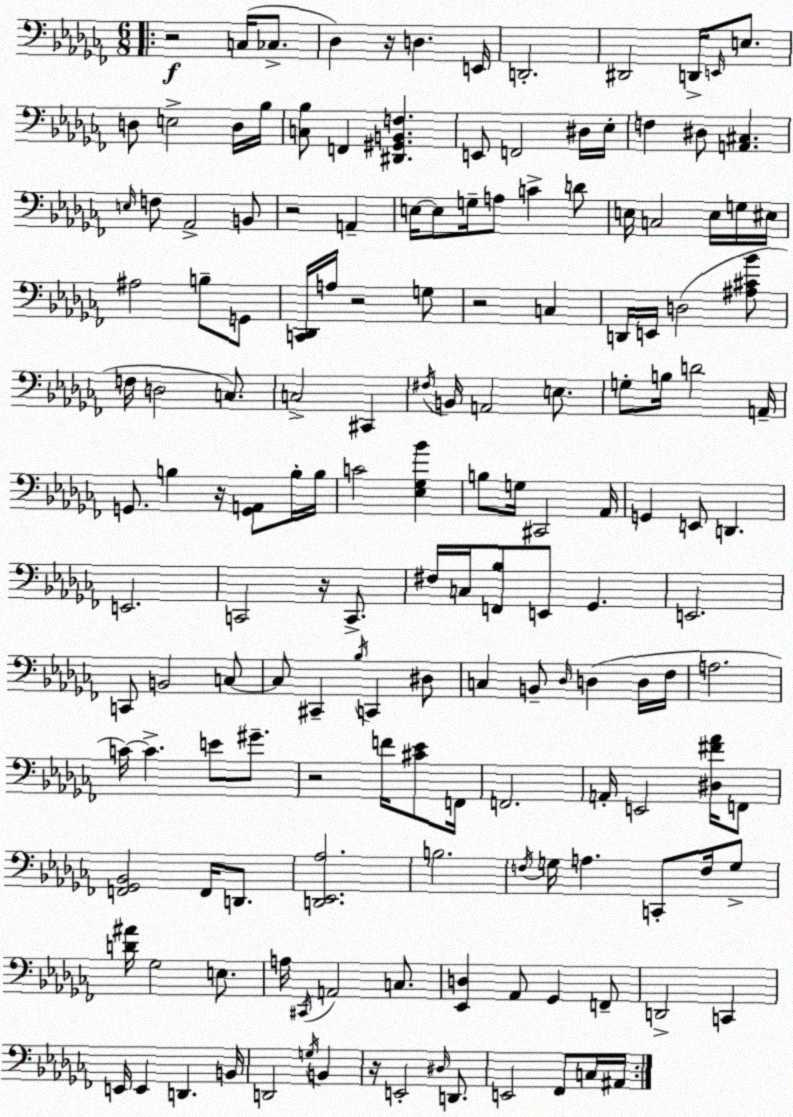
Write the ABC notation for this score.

X:1
T:
M:6/8
L:1/8
K:Abm clef=bass
|: !f!z4 (=C,/2 !accent!_C,3/2 | D,2) z/2 =D,3 =E,,/2 | .=D,,6 | ^D,,4 !accent!=D,,/2 {=E,,/2} =E,3/2 |
=D, !accent!=E,4 =D,/2 B,/2 | [=C,B,] =F,,2 [^D,,^G,,=B,,=F,]3 | =E,, =F,,4 ^D,/2 ._E,/2 | =F,2 ^D, [=A,,^C,]3 |
{=E,/2} =F, !accent!A,,4 =B,, | z4 !tenuto!=A,,2 | =E,/2- =E, !tenuto!=G,/2 =A, !accent!=C2 =D | =E,/2 =C,4 =E,/2 =G,/2 ^E,/2 |
^A,4 !tenuto!=B, =G,, | [=C,,D,,]/2 =A,/2 z4 =G, | z4 =C,2 | =D,,/2 =E,,/2 (=D,4 [^A,^CB] |
=F,/2 =D,4 =C,3/2) | !accent!=C,4 ^C,,2 | {/^F,/2} =B,,/2 =A,,4 =E,3/2 | .=G, =B,/2 =D4 !tenuto!=A,,/2 |
=G,,3/2 =B,2 z/2 [=G,,=A,,] .=B,/2 =B,/2 | =C4 [E,G,B]2 | =B, =G,/2 ^C,,4 A,,/2 | =G,,2 =E,, =D,,3 |
=E,,6 | =C,,4 z/2 !accent!=C,,3/2 | ^F,/2 =C,/2 [=F,,B,] =E,, G,,3 | =E,,6 |
=C,, =B,,4 =C,- | =C, !tenuto!^C,,2 {/B,/2} =C,,2 ^D, | =C,2 !tenuto!=B,, {D,/2} (=D,2 =D,/2 F,/2 | =A,6 |
=C/2-) !accent!=C3 =E !tenuto!^G3/2 | z4 =F/2 [^CE] =F,,/2 | =F,,6 | .=A,,/2 =E,,4 [^D,^F_A]/2 =F,, |
[=F,,G,,B,,]4 =F,,/2 =D,,3/2 | [=D,,E,,A,]6 | =B,6 | {/=F,/2} =G,/2 =A,3 .=C,, =F,/2 !accent!=G, |
[=D^A]/2 G,4 =E,3/2 | =A,/2 {/^C,,/2} =A,,4 =C,3/2 | [E,,=D,]2 A,, G,,2 !tenuto!=F,, | !accent!=D,,4 =C,,2 |
=E,,/2 =E,,2 =D,,3 =B,,/2 | =D,,4 {/=G,/2} =B,,2 | z/2 .=E,,4 {^D,/2} =D,,3/2 | =E,,4 F,, =C,/2 ^A,,/2 :|